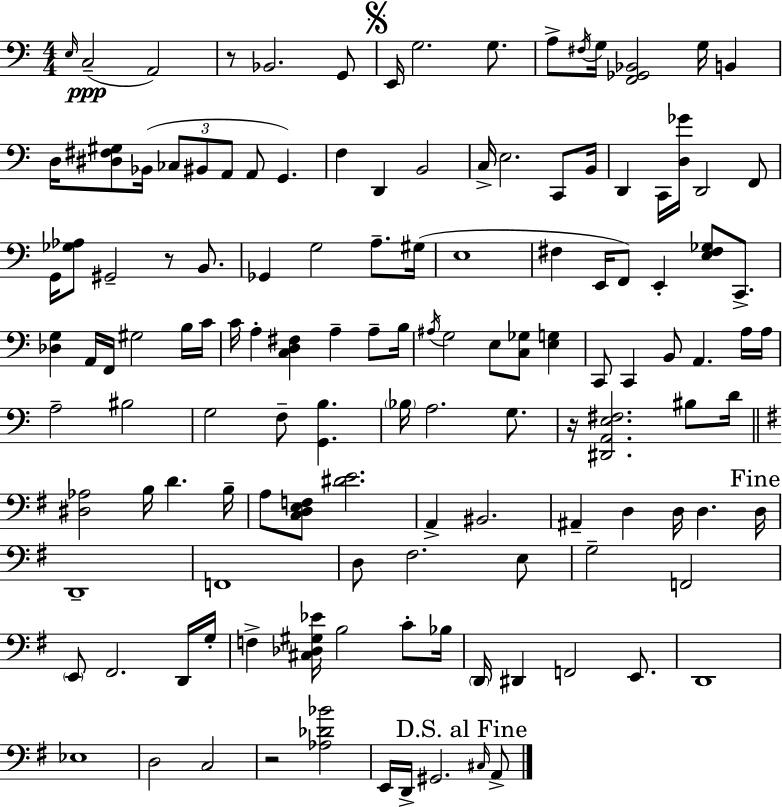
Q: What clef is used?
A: bass